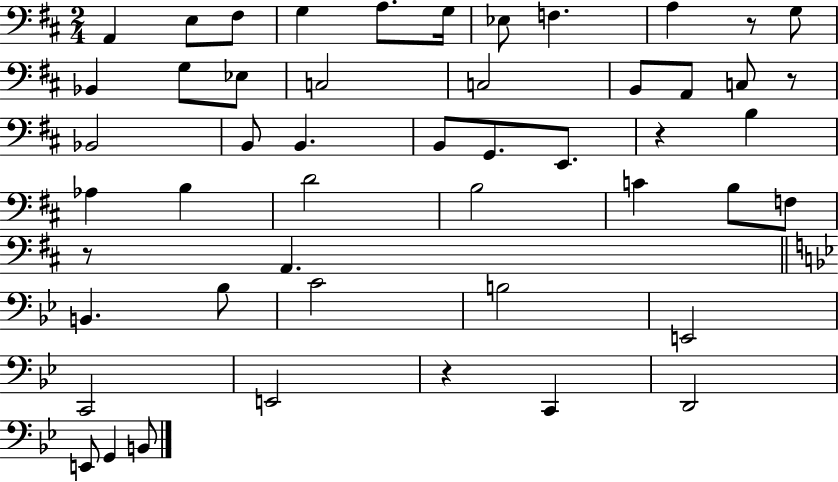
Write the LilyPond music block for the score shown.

{
  \clef bass
  \numericTimeSignature
  \time 2/4
  \key d \major
  a,4 e8 fis8 | g4 a8. g16 | ees8 f4. | a4 r8 g8 | \break bes,4 g8 ees8 | c2 | c2 | b,8 a,8 c8 r8 | \break bes,2 | b,8 b,4. | b,8 g,8. e,8. | r4 b4 | \break aes4 b4 | d'2 | b2 | c'4 b8 f8 | \break r8 a,4. | \bar "||" \break \key bes \major b,4. bes8 | c'2 | b2 | e,2 | \break c,2 | e,2 | r4 c,4 | d,2 | \break e,8 g,4 b,8 | \bar "|."
}